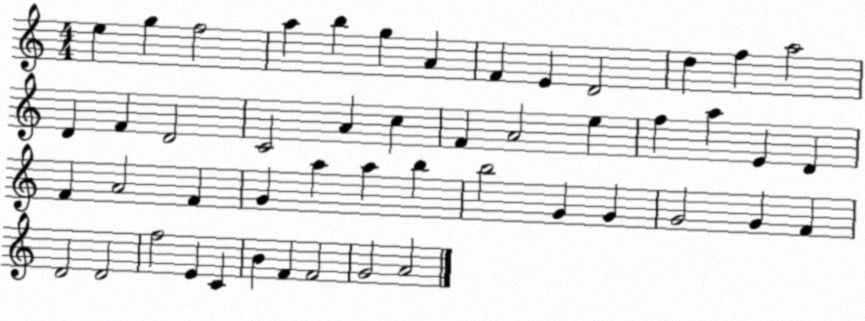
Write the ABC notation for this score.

X:1
T:
M:4/4
L:1/8
K:C
e2 g2 f4 | a2 b2 g2 A2 | F2 E2 D4 | d2 f2 a4 |
D2 F2 D4 | C4 A2 c2 | F2 A4 e2 | f2 a2 E2 D2 |
F2 A4 F2 | G2 a2 a2 b2 | b4 G2 G2 | G4 G2 F2 |
D4 D4 | f4 E2 C2 | B2 F2 F4 | G4 A4 |]